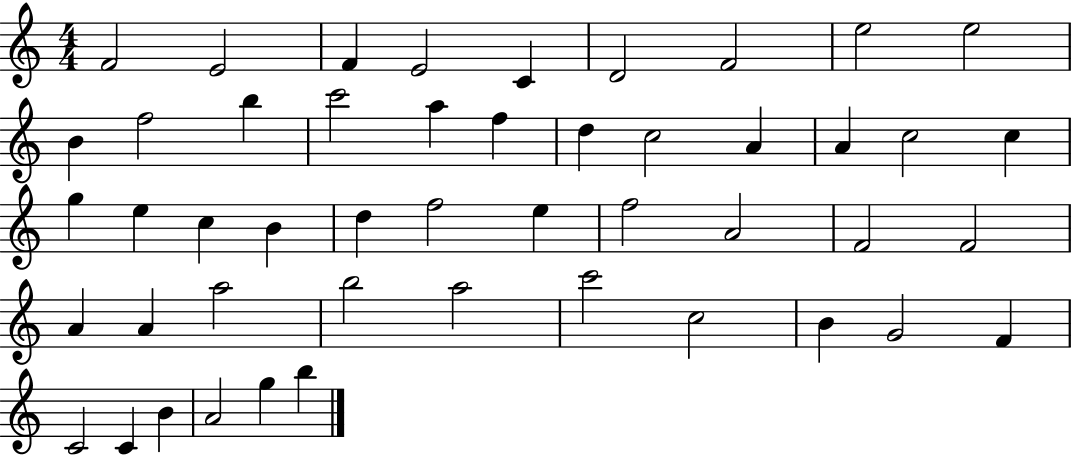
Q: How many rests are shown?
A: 0